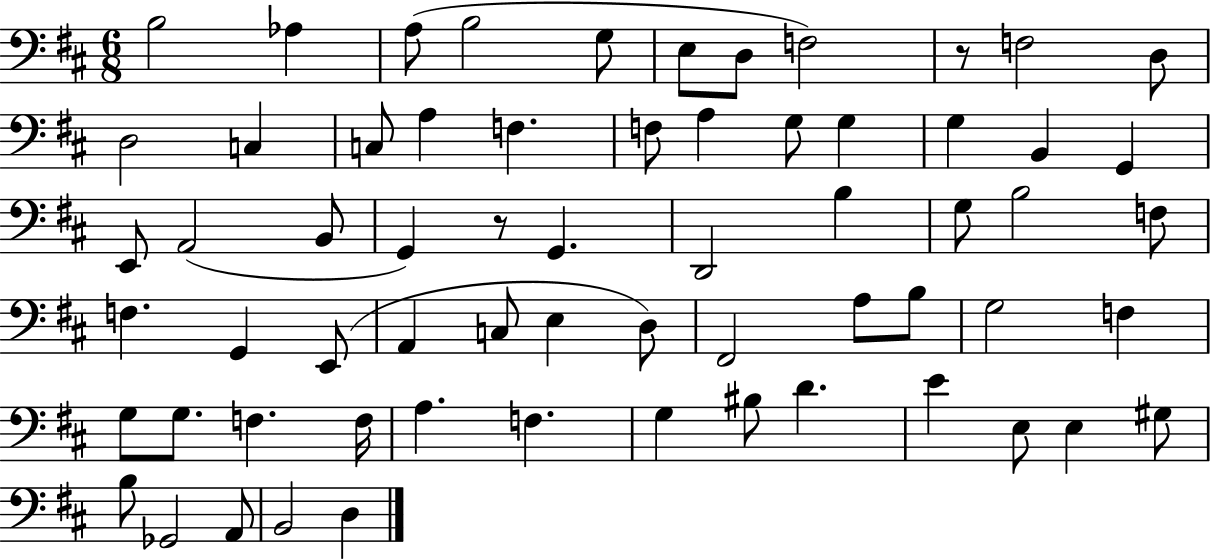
{
  \clef bass
  \numericTimeSignature
  \time 6/8
  \key d \major
  b2 aes4 | a8( b2 g8 | e8 d8 f2) | r8 f2 d8 | \break d2 c4 | c8 a4 f4. | f8 a4 g8 g4 | g4 b,4 g,4 | \break e,8 a,2( b,8 | g,4) r8 g,4. | d,2 b4 | g8 b2 f8 | \break f4. g,4 e,8( | a,4 c8 e4 d8) | fis,2 a8 b8 | g2 f4 | \break g8 g8. f4. f16 | a4. f4. | g4 bis8 d'4. | e'4 e8 e4 gis8 | \break b8 ges,2 a,8 | b,2 d4 | \bar "|."
}